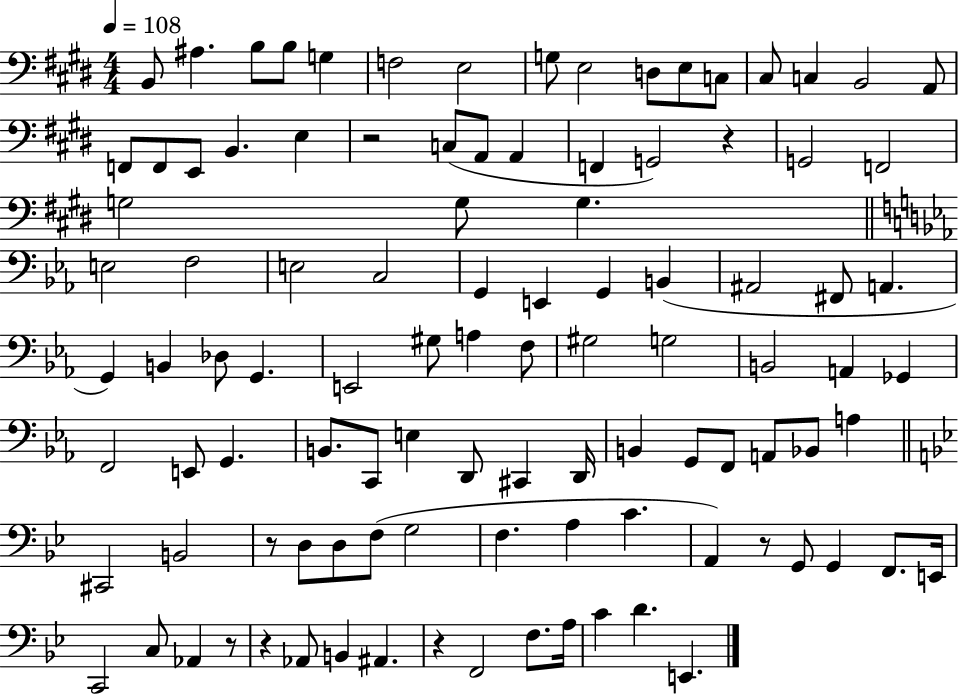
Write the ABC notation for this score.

X:1
T:
M:4/4
L:1/8
Q:1/4=108
K:E clef=bass
B,, ^A,3 B, B, =G,2 | =F,4 E,4 | =G, E,4 =D, E, =C, | C, =C,2 B,,4 A,, |
=F,, =F,, E,, B,,3 E,2 | z4 (=C, A,, A,,2 | =F,,2 =G,,4) z2 | =G,,4 =F,,4 |
=G,4 =G, =G,3 ||
K:Cm clef=bass
=E,4 F,4 | =E,4 C,4 | G,,2 =E,,2 G,,2 (=B,,2 | ^A,,4 ^F,, =A,,3 |
G,,2) =B,,2 _D, G,,3 | =E,,4 ^G, =A,2 F, | ^G,4 =G,4 | =B,,4 =A,,2 _G,,2 |
F,,4 =E,, G,,3 | =B,,3/2 C,, =E,2 D,, ^C,,2 D,,/2 | =B,,2 G,, F,, =A,, _B,, =A,2 ||
K:Gm clef=bass
^C,,4 =B,,4 | z D, D, (F, G,4 | F,3 A,2 C3 | A,,2) z G,, G,,2 F,,3/2 =E,,/2 |
C,,4 C, _A,,2 z | z2 _A,, =B,,2 ^A,,3 | z2 F,,4 F,3/2 A,/2 | C2 D3 =E,,3 |]